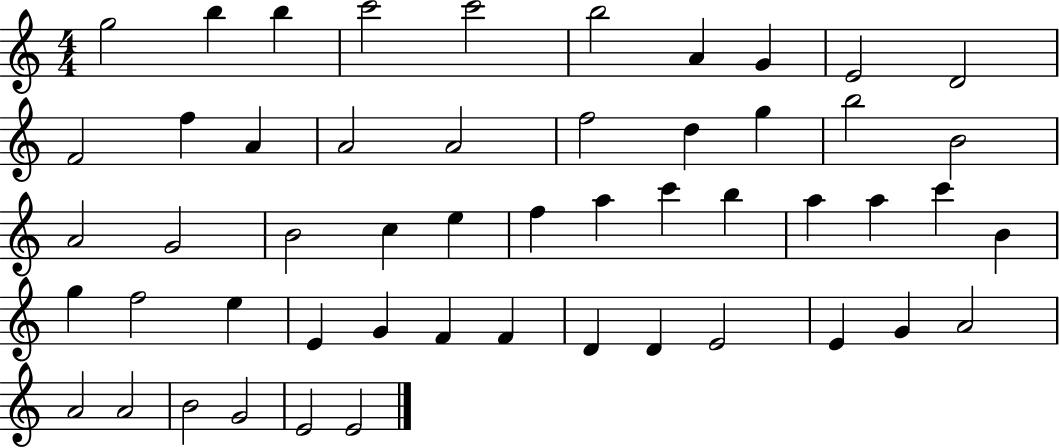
{
  \clef treble
  \numericTimeSignature
  \time 4/4
  \key c \major
  g''2 b''4 b''4 | c'''2 c'''2 | b''2 a'4 g'4 | e'2 d'2 | \break f'2 f''4 a'4 | a'2 a'2 | f''2 d''4 g''4 | b''2 b'2 | \break a'2 g'2 | b'2 c''4 e''4 | f''4 a''4 c'''4 b''4 | a''4 a''4 c'''4 b'4 | \break g''4 f''2 e''4 | e'4 g'4 f'4 f'4 | d'4 d'4 e'2 | e'4 g'4 a'2 | \break a'2 a'2 | b'2 g'2 | e'2 e'2 | \bar "|."
}